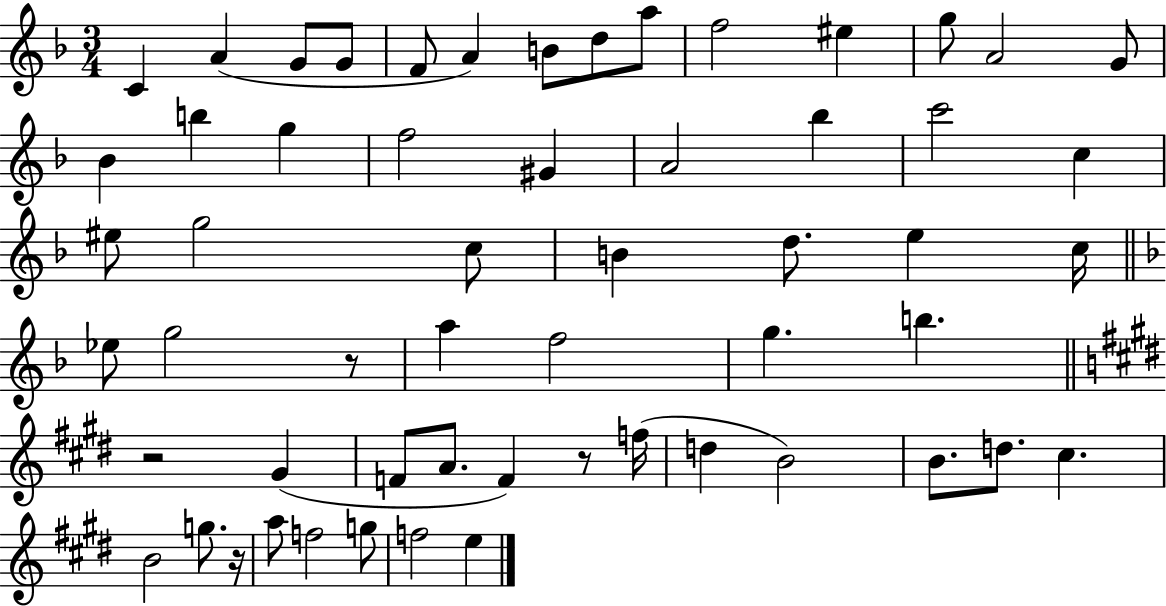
C4/q A4/q G4/e G4/e F4/e A4/q B4/e D5/e A5/e F5/h E#5/q G5/e A4/h G4/e Bb4/q B5/q G5/q F5/h G#4/q A4/h Bb5/q C6/h C5/q E#5/e G5/h C5/e B4/q D5/e. E5/q C5/s Eb5/e G5/h R/e A5/q F5/h G5/q. B5/q. R/h G#4/q F4/e A4/e. F4/q R/e F5/s D5/q B4/h B4/e. D5/e. C#5/q. B4/h G5/e. R/s A5/e F5/h G5/e F5/h E5/q